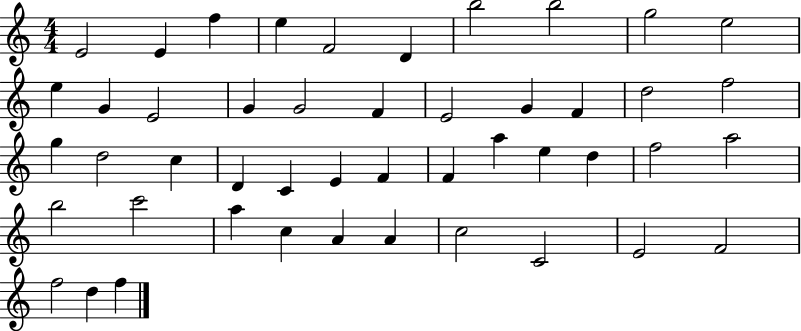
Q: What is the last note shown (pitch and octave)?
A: F5